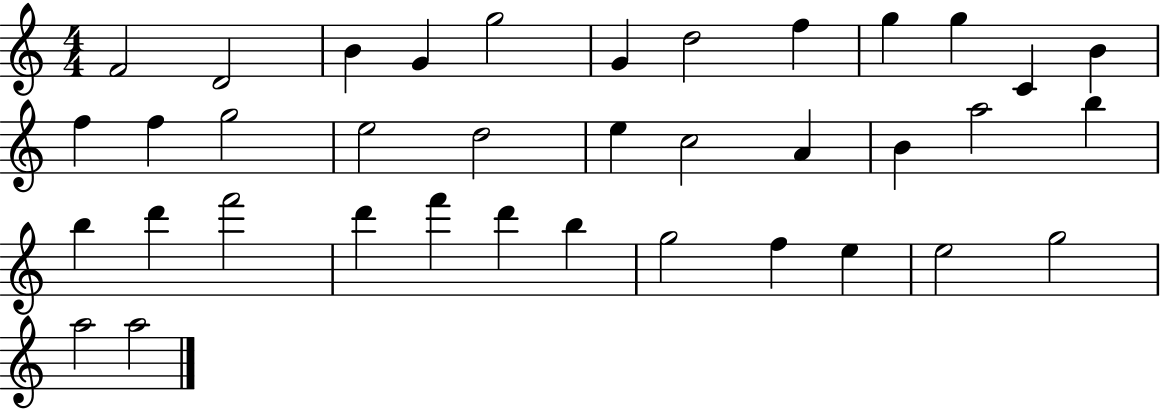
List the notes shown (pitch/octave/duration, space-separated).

F4/h D4/h B4/q G4/q G5/h G4/q D5/h F5/q G5/q G5/q C4/q B4/q F5/q F5/q G5/h E5/h D5/h E5/q C5/h A4/q B4/q A5/h B5/q B5/q D6/q F6/h D6/q F6/q D6/q B5/q G5/h F5/q E5/q E5/h G5/h A5/h A5/h